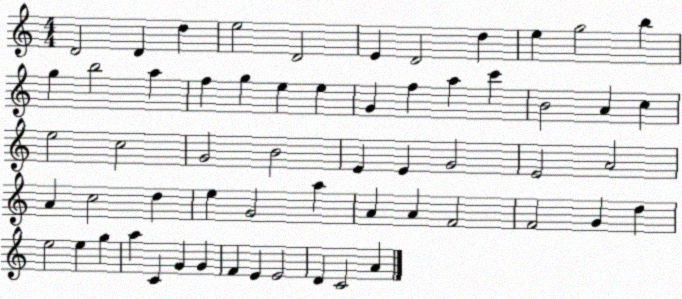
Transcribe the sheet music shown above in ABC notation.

X:1
T:
M:4/4
L:1/8
K:C
D4 D2 d2 | e4 D4 | E2 D4 d2 | e2 g4 b2 |
g2 b4 a2 | f2 g2 e2 e2 | G2 f2 a2 c'2 | B4 A2 c2 |
e4 c4 | G4 B4 | E2 E2 G4 | E4 A4 |
A2 c4 d2 | e2 G4 a2 | A2 A2 F4 | F4 G2 d2 |
e4 e2 g2 | a2 C2 G2 G2 | F2 E2 E4 | D2 C4 A2 |]